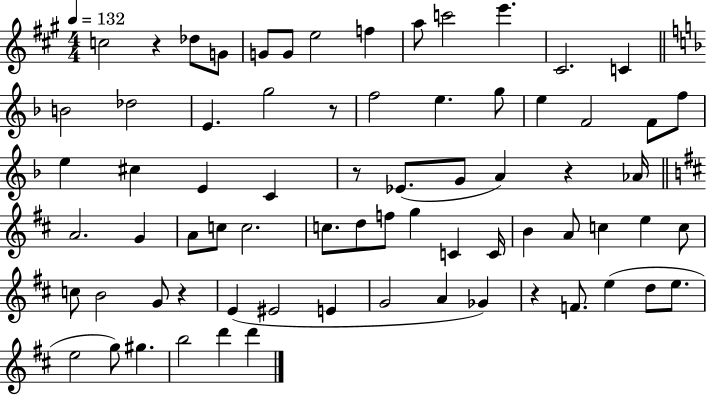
{
  \clef treble
  \numericTimeSignature
  \time 4/4
  \key a \major
  \tempo 4 = 132
  c''2 r4 des''8 g'8 | g'8 g'8 e''2 f''4 | a''8 c'''2 e'''4. | cis'2. c'4 | \break \bar "||" \break \key f \major b'2 des''2 | e'4. g''2 r8 | f''2 e''4. g''8 | e''4 f'2 f'8 f''8 | \break e''4 cis''4 e'4 c'4 | r8 ees'8.( g'8 a'4) r4 aes'16 | \bar "||" \break \key d \major a'2. g'4 | a'8 c''8 c''2. | c''8. d''8 f''8 g''4 c'4 c'16 | b'4 a'8 c''4 e''4 c''8 | \break c''8 b'2 g'8 r4 | e'4( eis'2 e'4 | g'2 a'4 ges'4) | r4 f'8. e''4( d''8 e''8. | \break e''2 g''8) gis''4. | b''2 d'''4 d'''4 | \bar "|."
}